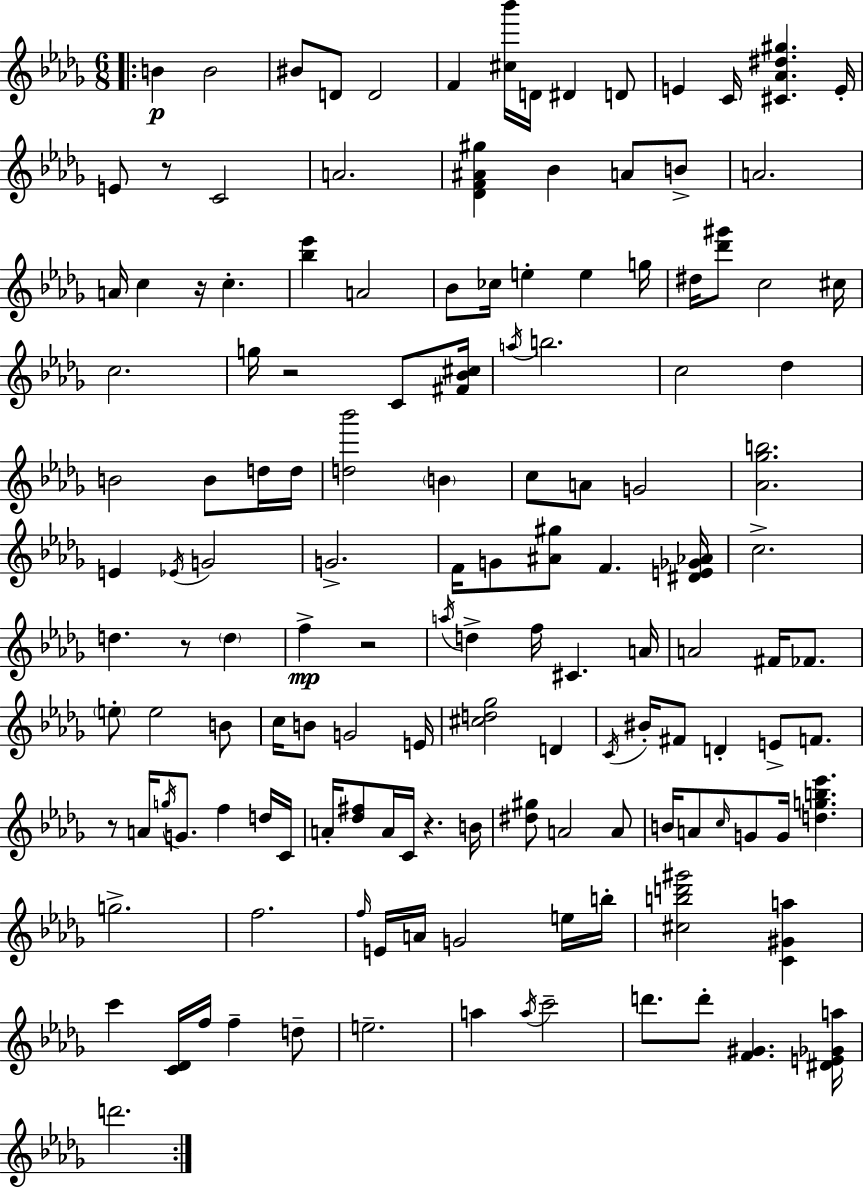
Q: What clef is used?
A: treble